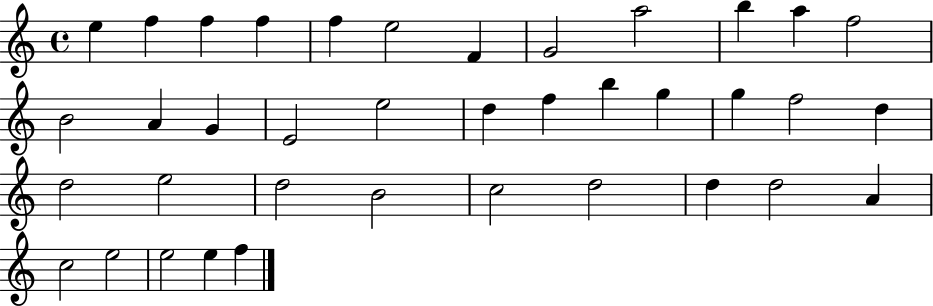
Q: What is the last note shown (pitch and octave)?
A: F5